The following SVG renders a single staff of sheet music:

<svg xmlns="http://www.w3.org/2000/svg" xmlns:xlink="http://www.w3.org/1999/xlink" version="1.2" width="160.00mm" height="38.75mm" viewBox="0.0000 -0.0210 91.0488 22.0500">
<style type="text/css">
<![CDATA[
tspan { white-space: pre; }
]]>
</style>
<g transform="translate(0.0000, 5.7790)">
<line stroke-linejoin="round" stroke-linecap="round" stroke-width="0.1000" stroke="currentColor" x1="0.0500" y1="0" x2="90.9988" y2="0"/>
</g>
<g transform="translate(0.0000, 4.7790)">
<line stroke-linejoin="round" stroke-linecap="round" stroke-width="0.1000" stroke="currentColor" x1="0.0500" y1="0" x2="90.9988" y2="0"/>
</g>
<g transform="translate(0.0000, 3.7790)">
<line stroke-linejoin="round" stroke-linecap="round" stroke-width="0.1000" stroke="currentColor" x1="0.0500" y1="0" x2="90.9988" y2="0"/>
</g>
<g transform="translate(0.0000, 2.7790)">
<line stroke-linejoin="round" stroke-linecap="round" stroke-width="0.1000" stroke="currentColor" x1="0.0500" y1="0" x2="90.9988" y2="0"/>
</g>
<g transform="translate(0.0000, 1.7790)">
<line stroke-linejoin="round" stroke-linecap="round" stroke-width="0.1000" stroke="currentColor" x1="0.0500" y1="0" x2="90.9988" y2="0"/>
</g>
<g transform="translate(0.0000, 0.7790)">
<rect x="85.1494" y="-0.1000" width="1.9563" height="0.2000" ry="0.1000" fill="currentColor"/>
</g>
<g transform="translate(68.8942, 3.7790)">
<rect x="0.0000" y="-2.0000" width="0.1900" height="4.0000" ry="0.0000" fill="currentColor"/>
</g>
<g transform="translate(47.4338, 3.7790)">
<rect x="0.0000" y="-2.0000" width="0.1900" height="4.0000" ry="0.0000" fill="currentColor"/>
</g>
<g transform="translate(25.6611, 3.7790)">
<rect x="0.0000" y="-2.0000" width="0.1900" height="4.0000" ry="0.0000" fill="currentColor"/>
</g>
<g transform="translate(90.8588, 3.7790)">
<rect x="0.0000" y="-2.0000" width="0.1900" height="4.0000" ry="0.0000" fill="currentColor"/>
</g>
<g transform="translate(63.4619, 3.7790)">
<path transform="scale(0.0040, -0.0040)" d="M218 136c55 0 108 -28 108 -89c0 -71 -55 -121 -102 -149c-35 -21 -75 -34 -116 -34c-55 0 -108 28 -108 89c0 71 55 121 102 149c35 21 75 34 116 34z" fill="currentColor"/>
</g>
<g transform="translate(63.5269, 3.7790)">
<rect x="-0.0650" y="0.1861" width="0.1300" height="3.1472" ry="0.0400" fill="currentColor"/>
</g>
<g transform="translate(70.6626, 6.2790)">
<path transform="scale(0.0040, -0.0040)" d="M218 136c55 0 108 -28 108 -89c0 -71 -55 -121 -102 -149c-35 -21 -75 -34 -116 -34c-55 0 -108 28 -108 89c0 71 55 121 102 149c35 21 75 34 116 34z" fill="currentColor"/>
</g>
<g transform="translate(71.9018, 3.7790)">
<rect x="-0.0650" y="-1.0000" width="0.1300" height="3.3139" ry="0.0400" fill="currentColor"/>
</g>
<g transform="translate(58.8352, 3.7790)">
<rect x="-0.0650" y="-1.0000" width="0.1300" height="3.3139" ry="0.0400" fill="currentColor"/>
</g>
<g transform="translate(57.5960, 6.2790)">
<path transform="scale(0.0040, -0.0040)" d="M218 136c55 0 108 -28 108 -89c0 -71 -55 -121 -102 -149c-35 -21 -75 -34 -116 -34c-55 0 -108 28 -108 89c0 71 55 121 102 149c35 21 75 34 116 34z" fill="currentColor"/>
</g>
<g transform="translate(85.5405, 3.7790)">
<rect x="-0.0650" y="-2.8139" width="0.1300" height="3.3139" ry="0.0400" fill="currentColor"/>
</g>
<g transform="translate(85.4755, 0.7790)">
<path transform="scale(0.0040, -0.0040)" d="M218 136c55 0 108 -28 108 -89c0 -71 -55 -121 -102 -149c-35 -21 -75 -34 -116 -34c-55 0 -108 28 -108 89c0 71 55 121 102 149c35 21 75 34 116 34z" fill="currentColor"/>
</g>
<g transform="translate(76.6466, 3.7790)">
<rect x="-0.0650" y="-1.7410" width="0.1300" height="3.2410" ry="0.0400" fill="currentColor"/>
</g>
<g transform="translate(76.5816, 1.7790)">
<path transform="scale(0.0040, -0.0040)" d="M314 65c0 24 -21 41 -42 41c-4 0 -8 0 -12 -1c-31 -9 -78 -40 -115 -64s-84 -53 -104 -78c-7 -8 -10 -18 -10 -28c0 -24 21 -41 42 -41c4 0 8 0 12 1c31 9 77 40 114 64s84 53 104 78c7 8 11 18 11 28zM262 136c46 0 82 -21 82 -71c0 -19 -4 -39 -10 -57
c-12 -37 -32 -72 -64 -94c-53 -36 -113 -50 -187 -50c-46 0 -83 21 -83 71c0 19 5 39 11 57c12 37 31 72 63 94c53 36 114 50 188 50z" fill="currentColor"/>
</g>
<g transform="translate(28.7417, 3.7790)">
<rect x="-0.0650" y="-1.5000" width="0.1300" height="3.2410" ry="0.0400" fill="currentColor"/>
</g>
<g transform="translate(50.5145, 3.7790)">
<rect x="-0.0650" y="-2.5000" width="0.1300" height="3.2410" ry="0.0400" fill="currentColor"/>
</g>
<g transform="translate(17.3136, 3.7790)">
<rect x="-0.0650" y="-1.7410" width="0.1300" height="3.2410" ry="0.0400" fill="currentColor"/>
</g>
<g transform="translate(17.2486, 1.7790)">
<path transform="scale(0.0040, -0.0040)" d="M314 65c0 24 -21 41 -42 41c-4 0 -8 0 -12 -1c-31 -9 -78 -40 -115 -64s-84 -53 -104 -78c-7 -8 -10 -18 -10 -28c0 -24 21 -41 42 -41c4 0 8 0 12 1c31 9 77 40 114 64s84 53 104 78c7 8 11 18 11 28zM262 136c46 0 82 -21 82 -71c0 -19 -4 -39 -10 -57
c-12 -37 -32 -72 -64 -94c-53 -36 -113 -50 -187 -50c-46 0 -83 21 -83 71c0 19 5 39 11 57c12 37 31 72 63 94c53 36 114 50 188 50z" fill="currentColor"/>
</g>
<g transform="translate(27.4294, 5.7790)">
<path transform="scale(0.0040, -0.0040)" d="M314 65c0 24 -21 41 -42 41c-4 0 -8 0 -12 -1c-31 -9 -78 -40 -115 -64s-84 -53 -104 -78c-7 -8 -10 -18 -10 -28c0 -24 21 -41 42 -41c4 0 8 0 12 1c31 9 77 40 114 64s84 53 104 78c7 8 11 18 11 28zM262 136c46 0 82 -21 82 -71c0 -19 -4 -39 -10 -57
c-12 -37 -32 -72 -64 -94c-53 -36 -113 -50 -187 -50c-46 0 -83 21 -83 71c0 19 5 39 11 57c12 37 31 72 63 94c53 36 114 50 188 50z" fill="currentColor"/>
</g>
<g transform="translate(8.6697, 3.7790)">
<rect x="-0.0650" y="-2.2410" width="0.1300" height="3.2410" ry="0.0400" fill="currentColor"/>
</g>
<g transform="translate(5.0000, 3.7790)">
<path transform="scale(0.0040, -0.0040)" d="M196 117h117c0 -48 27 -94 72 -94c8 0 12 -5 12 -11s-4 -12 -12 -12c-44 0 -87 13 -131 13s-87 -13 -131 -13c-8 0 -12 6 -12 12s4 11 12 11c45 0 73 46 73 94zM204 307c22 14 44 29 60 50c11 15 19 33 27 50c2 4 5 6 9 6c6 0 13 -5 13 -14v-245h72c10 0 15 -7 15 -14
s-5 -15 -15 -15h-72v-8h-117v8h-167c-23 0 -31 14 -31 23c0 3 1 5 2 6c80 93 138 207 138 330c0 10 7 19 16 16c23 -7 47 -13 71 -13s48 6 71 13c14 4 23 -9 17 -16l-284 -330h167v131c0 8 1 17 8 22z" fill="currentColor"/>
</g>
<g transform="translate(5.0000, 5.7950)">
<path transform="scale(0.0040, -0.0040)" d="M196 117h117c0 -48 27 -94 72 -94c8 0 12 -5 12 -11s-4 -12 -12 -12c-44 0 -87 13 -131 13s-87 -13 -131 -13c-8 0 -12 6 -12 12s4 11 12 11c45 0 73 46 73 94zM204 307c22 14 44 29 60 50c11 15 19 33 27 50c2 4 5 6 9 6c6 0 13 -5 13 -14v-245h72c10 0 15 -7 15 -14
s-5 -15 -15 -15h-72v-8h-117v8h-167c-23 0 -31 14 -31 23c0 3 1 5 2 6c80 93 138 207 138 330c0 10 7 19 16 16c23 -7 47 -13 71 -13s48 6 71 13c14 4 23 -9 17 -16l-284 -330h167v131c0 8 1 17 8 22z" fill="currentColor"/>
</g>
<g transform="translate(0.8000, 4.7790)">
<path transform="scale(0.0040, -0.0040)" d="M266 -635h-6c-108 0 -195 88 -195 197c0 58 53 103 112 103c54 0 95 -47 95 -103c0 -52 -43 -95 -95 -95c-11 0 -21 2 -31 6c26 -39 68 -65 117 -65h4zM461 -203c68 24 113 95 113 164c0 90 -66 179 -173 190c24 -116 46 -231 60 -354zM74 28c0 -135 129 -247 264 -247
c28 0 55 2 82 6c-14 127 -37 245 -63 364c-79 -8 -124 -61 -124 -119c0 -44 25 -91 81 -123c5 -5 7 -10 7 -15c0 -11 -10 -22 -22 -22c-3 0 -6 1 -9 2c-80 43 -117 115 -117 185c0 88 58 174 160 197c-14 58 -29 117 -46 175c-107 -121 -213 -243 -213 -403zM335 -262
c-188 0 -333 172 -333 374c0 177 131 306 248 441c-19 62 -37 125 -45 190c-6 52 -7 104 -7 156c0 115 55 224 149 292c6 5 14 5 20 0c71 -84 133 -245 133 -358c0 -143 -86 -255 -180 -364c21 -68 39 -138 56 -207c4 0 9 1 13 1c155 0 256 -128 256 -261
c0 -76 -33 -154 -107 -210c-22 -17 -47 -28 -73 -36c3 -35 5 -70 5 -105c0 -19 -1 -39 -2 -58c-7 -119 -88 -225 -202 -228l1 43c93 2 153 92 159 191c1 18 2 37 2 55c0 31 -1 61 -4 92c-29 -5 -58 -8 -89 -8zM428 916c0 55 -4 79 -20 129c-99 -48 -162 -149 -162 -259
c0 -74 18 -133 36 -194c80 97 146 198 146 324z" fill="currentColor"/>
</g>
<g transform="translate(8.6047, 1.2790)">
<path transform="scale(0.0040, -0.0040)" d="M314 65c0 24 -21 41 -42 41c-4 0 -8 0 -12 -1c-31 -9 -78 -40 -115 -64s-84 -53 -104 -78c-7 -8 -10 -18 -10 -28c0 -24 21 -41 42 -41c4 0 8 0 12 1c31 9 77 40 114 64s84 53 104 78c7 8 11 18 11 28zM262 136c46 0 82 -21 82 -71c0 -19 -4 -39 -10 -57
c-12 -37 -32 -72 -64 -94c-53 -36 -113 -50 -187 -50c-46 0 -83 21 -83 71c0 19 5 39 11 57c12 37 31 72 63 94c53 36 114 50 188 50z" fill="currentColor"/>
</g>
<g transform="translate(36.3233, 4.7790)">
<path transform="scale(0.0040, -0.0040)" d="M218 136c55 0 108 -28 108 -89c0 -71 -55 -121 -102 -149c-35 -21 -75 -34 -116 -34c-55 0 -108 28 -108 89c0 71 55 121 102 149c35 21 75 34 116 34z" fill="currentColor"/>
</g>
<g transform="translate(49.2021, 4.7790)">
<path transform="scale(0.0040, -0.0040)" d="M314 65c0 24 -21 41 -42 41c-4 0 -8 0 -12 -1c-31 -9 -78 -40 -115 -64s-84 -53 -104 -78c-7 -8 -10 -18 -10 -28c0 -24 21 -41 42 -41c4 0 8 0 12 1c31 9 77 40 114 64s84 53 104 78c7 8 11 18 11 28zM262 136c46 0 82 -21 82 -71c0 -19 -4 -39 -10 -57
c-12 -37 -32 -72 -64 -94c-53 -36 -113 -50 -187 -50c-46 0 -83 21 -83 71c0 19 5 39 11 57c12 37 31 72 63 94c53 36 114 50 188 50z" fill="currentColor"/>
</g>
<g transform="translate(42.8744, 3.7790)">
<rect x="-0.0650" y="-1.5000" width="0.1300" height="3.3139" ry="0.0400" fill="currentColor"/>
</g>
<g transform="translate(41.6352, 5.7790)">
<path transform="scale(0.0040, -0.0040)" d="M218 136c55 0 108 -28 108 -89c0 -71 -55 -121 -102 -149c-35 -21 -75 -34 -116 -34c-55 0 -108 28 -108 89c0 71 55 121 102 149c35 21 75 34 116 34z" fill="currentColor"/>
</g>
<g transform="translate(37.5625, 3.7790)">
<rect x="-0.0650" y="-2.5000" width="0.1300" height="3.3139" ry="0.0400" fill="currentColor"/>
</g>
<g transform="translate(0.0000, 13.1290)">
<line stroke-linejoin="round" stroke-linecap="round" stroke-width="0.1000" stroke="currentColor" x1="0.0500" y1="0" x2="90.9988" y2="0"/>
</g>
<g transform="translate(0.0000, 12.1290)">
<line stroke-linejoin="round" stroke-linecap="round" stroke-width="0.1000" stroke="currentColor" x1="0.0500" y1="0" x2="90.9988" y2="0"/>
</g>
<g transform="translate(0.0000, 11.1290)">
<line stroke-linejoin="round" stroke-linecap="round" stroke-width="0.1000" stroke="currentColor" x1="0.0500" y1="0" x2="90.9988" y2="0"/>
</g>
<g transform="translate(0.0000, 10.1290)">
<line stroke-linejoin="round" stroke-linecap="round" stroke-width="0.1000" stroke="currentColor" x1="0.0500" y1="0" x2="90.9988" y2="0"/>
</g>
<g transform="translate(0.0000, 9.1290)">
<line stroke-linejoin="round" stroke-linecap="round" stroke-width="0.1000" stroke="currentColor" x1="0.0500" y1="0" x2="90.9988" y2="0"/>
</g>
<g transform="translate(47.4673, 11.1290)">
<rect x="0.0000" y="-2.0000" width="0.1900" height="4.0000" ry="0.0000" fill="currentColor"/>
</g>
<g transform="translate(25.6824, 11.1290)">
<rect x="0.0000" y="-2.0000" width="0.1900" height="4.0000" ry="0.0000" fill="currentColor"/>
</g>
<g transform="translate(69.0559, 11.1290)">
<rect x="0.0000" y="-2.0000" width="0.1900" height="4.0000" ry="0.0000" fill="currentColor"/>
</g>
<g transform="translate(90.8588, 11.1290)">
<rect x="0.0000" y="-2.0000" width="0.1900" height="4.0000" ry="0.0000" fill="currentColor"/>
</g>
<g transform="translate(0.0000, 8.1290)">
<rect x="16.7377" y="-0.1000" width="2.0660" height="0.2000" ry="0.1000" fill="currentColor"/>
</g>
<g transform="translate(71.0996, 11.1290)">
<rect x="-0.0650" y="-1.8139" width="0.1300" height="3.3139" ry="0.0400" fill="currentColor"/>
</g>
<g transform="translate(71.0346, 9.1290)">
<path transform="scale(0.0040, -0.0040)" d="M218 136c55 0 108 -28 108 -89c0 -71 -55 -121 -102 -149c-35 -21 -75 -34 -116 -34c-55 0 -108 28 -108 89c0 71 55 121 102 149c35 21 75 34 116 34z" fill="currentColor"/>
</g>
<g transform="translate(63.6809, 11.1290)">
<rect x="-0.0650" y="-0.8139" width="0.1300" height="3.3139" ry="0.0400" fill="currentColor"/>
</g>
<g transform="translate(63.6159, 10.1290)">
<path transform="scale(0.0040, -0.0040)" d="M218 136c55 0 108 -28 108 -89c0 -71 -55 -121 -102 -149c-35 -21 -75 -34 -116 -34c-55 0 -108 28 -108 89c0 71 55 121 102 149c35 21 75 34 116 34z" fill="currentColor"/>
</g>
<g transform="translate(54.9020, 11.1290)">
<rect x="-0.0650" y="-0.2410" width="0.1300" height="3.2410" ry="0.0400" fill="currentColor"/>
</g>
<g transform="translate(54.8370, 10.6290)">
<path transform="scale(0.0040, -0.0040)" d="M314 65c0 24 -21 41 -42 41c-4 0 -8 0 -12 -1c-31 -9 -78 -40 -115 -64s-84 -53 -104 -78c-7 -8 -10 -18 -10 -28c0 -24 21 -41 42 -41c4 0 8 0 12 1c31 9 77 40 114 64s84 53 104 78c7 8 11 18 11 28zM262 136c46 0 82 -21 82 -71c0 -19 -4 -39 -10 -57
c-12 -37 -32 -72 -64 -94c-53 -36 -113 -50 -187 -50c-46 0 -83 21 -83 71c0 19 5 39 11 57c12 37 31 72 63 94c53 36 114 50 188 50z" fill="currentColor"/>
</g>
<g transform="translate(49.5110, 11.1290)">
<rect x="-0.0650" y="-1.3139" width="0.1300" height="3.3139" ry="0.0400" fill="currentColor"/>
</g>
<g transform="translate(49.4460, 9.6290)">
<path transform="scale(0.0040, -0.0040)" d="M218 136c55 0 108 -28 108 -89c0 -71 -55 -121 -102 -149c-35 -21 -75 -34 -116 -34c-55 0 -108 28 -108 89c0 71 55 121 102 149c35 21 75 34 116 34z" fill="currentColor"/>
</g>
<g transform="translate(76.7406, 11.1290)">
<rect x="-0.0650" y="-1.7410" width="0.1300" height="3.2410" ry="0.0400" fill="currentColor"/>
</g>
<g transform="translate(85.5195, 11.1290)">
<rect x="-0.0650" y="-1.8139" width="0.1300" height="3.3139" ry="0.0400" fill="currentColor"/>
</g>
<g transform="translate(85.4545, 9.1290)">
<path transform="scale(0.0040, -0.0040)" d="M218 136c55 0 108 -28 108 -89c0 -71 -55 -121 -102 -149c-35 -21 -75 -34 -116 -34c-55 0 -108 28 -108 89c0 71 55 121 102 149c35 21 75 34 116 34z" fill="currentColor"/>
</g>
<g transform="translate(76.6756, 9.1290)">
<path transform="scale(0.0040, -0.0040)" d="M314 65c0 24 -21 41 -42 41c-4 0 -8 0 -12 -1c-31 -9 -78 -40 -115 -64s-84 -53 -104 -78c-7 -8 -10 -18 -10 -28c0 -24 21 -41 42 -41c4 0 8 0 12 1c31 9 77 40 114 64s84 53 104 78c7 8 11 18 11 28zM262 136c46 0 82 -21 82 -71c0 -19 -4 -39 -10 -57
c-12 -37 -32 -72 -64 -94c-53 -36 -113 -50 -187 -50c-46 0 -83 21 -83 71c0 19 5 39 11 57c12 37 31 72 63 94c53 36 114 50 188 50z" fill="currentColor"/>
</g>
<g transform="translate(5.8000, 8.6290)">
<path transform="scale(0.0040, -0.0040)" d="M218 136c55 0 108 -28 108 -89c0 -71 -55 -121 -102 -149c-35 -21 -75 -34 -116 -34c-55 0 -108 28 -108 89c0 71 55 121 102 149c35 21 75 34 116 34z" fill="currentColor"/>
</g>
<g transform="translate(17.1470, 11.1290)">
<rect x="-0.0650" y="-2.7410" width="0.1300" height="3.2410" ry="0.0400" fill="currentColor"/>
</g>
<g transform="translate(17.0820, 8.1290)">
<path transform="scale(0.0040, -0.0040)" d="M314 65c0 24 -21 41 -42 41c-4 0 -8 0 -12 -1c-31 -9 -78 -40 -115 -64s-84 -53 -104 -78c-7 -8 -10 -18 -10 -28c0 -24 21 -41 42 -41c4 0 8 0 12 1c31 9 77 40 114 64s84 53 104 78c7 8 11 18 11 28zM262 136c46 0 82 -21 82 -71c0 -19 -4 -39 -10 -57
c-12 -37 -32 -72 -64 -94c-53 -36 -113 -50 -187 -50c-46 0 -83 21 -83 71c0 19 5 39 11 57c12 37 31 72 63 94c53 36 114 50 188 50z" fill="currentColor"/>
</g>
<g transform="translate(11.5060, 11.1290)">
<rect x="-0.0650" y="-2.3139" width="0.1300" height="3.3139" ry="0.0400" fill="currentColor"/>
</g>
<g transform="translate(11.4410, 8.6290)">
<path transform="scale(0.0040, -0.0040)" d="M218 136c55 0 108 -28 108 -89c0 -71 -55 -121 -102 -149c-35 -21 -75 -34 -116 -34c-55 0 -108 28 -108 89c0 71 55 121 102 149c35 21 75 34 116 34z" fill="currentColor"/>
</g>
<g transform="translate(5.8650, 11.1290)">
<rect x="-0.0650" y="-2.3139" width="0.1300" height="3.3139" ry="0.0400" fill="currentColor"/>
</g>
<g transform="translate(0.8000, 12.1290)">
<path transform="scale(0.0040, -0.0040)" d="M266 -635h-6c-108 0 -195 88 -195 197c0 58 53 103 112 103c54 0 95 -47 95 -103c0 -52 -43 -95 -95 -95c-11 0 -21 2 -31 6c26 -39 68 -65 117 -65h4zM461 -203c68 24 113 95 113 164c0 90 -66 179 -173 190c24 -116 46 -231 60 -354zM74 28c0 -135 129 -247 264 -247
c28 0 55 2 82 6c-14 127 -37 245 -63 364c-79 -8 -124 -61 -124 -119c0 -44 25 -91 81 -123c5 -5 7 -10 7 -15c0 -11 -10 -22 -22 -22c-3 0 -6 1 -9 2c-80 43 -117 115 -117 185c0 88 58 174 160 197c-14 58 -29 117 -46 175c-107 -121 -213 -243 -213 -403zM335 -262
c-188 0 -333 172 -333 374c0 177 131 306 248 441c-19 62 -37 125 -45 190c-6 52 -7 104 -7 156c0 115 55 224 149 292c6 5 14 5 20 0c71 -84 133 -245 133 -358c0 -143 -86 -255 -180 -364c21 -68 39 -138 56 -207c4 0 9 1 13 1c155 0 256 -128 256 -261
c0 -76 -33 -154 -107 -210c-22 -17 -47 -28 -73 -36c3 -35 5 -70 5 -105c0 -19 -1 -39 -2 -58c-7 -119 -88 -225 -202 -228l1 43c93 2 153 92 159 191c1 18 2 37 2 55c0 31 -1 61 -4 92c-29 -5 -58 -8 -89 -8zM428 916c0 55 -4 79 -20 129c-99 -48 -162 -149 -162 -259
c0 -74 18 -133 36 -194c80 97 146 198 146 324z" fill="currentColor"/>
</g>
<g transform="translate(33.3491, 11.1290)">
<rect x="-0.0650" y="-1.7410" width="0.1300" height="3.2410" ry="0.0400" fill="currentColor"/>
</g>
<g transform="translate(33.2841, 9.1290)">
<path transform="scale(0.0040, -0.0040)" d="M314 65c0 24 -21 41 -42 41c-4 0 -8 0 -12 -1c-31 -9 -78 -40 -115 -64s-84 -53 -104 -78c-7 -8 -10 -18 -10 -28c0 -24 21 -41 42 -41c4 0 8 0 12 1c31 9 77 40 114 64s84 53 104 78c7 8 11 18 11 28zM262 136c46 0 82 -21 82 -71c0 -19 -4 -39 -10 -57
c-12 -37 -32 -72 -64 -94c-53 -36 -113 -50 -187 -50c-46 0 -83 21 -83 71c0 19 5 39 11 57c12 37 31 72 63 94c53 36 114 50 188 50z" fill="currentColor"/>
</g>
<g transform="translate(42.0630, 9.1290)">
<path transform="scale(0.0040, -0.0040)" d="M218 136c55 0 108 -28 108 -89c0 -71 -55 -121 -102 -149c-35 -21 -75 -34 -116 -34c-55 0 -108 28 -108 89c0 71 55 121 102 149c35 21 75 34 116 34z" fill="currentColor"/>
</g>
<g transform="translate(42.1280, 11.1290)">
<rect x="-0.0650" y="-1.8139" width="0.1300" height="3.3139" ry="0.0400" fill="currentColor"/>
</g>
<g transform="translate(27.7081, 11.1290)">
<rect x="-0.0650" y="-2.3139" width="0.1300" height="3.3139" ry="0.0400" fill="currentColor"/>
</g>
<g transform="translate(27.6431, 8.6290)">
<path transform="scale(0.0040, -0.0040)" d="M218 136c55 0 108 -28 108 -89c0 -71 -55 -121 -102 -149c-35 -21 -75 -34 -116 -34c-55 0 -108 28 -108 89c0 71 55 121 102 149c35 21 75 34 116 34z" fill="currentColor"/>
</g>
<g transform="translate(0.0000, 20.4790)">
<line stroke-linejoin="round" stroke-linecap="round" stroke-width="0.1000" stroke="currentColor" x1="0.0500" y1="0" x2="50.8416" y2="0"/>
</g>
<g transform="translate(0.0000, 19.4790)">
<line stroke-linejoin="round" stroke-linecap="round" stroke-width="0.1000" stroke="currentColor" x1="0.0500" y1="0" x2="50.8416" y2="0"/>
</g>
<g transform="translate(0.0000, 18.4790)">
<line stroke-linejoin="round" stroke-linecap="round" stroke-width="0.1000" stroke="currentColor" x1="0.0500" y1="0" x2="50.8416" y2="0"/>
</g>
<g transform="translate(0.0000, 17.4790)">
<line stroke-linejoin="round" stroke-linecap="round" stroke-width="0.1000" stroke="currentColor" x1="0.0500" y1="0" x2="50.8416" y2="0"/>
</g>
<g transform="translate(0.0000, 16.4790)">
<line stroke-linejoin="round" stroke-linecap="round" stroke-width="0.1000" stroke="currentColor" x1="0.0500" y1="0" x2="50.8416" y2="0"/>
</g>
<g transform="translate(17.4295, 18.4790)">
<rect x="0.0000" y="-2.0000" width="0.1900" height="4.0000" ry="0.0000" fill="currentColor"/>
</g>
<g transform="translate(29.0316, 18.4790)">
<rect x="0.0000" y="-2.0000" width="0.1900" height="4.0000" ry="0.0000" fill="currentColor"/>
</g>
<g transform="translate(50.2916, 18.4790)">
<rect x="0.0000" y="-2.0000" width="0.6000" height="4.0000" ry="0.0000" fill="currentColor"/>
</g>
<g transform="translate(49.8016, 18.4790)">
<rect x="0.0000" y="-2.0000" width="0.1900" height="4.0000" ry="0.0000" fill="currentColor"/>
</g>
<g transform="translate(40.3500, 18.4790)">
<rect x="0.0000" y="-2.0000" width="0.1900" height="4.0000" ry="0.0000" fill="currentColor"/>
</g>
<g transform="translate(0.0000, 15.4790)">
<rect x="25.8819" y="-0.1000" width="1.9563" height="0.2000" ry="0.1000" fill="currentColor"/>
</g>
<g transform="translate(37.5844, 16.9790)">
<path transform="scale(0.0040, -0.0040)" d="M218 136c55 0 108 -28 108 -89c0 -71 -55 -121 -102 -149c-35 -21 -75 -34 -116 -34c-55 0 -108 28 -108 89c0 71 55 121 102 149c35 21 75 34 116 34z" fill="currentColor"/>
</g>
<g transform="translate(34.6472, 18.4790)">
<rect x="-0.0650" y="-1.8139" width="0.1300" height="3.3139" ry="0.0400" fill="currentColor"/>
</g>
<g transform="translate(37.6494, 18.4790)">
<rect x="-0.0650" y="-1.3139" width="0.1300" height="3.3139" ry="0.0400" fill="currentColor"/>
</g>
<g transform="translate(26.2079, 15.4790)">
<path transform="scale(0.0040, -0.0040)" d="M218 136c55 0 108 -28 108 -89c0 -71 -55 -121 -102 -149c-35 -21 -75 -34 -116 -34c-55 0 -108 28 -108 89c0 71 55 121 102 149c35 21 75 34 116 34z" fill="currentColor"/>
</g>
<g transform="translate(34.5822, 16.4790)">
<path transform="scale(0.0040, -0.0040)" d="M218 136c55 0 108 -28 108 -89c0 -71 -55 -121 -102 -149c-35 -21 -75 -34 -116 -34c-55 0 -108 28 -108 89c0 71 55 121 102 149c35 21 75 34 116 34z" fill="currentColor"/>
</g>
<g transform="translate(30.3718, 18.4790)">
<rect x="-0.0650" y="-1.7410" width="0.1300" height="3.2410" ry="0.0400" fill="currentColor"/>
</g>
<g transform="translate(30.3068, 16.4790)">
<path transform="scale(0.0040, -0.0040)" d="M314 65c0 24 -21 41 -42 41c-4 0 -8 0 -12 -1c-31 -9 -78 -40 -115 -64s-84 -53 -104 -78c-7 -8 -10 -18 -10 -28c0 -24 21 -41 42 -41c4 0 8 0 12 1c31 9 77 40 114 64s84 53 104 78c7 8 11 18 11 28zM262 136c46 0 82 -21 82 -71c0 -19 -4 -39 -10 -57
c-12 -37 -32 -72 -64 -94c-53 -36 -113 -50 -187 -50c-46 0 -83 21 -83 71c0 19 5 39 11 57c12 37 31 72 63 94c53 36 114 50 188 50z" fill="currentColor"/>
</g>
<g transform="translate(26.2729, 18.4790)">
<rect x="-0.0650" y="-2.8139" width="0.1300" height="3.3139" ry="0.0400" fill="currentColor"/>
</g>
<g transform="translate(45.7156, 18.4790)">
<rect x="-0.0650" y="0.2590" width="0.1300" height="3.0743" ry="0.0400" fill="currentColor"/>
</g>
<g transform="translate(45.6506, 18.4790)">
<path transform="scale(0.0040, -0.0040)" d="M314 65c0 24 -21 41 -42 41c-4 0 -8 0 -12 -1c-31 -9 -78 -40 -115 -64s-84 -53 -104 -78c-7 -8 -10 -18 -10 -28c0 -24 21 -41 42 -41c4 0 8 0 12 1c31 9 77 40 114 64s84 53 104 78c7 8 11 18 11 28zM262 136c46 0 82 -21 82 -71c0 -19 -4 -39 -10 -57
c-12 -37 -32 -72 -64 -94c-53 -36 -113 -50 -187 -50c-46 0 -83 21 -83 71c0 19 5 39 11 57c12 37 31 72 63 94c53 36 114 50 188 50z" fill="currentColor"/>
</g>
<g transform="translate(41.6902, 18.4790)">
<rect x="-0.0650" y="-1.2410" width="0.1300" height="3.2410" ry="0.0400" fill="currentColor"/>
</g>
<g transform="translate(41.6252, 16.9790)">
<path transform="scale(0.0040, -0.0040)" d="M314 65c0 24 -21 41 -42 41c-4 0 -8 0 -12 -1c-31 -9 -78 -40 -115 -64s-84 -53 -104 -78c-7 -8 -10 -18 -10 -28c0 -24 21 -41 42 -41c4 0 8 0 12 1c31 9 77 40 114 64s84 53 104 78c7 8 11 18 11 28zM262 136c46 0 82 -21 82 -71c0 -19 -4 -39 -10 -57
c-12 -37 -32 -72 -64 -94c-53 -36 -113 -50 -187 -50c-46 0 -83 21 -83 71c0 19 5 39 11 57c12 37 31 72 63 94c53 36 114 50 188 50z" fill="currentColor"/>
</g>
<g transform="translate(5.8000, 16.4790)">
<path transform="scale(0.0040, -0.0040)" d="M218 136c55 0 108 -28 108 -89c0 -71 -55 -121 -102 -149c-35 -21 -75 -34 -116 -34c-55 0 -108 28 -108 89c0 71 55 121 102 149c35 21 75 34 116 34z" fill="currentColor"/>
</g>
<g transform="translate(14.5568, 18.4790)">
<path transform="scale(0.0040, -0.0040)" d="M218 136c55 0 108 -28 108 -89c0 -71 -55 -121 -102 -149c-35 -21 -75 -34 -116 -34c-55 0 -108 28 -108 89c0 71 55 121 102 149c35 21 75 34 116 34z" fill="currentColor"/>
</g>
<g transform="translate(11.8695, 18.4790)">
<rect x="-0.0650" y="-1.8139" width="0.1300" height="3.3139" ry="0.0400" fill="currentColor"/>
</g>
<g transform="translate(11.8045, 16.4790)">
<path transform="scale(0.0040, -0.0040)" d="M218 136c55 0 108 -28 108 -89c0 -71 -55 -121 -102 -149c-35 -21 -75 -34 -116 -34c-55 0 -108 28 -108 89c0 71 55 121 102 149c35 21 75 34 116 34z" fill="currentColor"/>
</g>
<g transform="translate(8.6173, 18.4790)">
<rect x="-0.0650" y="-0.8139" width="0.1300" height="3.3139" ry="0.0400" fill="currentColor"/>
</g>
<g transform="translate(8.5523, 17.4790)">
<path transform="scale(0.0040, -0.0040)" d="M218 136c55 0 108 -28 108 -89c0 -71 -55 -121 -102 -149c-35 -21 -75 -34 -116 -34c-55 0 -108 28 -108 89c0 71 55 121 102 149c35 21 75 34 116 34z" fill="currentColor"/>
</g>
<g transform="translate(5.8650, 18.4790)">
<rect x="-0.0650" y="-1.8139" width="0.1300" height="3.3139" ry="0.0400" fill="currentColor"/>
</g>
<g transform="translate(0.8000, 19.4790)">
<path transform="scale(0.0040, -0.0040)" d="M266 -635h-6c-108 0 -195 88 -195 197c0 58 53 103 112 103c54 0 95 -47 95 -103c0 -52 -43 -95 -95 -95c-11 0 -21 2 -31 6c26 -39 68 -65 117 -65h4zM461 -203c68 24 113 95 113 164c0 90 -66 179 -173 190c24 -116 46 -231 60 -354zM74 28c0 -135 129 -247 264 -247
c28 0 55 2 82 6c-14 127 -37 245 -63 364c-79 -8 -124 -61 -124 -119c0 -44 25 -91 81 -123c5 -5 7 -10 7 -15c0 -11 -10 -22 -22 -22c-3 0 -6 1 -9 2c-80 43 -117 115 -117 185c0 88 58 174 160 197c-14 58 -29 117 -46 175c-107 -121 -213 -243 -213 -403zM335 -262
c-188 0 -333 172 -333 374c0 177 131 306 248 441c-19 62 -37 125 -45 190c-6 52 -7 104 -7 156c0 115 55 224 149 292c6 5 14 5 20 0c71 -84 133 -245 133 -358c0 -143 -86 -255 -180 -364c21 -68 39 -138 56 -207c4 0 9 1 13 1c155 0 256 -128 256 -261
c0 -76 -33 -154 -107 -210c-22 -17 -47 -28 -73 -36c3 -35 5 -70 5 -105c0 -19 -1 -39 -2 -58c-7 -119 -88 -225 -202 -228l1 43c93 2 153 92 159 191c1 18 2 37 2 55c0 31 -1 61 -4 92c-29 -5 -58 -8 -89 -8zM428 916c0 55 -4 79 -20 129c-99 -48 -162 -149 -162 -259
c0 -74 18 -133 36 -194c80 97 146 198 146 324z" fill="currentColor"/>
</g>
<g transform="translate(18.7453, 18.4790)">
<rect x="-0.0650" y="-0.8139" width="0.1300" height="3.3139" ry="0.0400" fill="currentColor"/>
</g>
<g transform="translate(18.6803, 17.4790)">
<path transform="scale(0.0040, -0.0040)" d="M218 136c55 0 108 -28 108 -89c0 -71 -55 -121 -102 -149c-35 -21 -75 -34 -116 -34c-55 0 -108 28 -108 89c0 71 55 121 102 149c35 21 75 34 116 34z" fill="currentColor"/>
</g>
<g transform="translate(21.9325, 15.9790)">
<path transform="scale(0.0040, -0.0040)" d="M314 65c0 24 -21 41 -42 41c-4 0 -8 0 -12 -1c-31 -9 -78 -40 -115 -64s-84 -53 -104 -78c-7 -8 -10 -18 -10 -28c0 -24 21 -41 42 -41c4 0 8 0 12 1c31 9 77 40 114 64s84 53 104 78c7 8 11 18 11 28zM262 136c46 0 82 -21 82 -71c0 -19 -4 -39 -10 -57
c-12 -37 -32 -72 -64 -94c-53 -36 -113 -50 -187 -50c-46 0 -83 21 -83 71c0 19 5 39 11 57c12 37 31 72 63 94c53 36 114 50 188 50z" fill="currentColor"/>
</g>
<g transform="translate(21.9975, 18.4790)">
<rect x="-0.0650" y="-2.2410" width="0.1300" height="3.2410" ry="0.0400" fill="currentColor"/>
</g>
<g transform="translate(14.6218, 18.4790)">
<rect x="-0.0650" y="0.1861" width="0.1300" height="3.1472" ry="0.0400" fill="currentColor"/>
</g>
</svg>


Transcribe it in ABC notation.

X:1
T:
M:4/4
L:1/8
K:C
g4 f4 | E4 G2 E2 | G4 D2 B2 | D2 f4 a2 |
g2 g2 a4 | g2 f4 f2 | e2 c4 d2 | f2 f4 f2 |
f2 d2 f2 B2 | d2 g4 a2 | f4 f2 e2 | e4 B4 |]